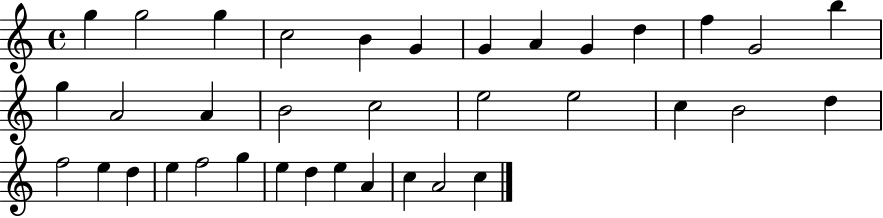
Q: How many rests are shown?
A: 0